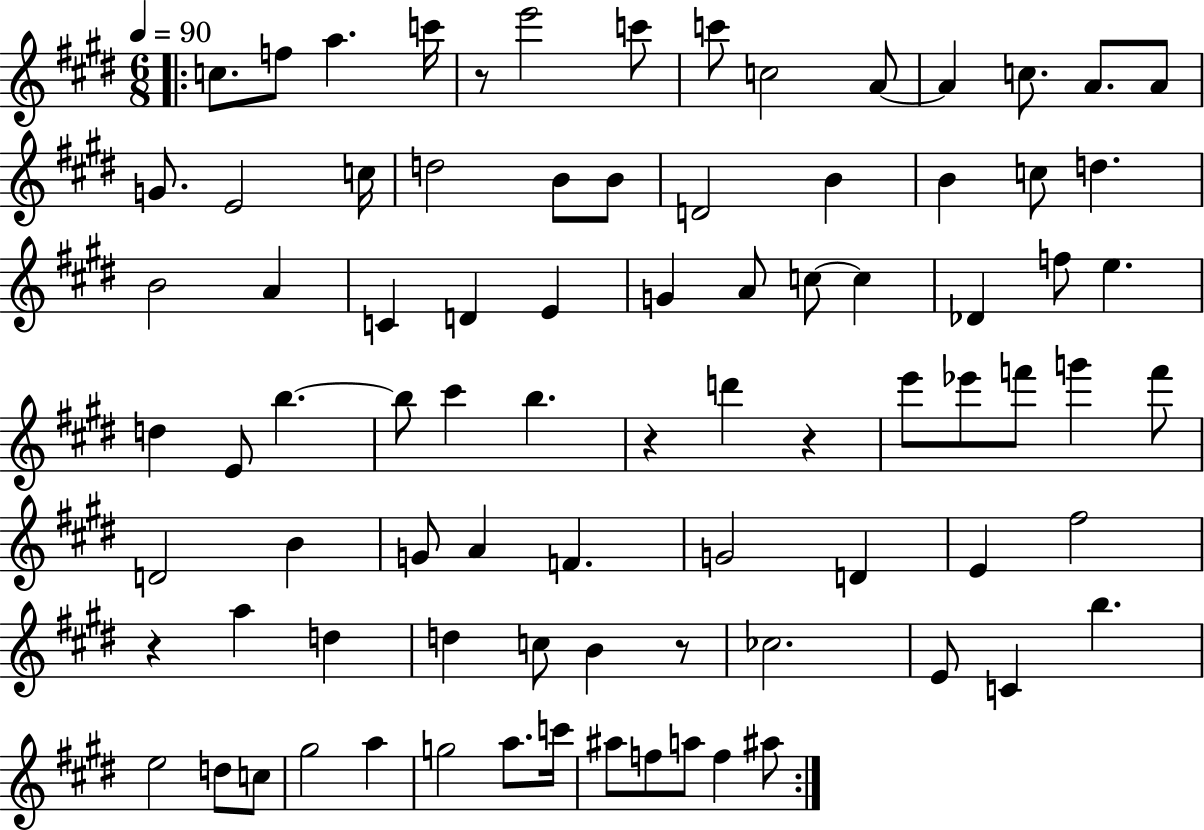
C5/e. F5/e A5/q. C6/s R/e E6/h C6/e C6/e C5/h A4/e A4/q C5/e. A4/e. A4/e G4/e. E4/h C5/s D5/h B4/e B4/e D4/h B4/q B4/q C5/e D5/q. B4/h A4/q C4/q D4/q E4/q G4/q A4/e C5/e C5/q Db4/q F5/e E5/q. D5/q E4/e B5/q. B5/e C#6/q B5/q. R/q D6/q R/q E6/e Eb6/e F6/e G6/q F6/e D4/h B4/q G4/e A4/q F4/q. G4/h D4/q E4/q F#5/h R/q A5/q D5/q D5/q C5/e B4/q R/e Cb5/h. E4/e C4/q B5/q. E5/h D5/e C5/e G#5/h A5/q G5/h A5/e. C6/s A#5/e F5/e A5/e F5/q A#5/e